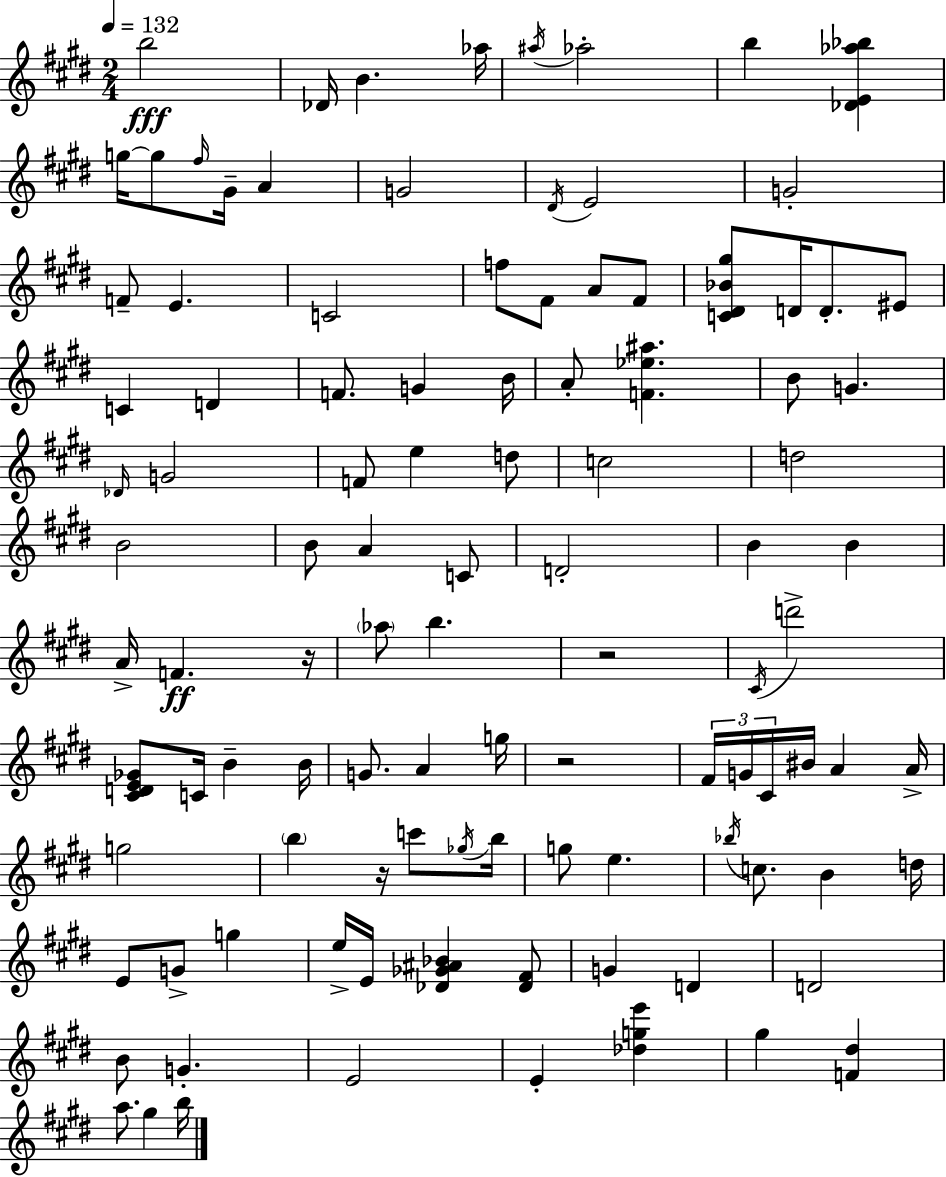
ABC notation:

X:1
T:
M:2/4
L:1/8
Q:1/4=132
K:E
!fff!b4 | _D/2 B3 _a/2 | {/^a/2} ._a4 | b2 [_DE_a_b]2 |
=g/2- =g {f/2} !tenuto!^G/2 A2 | =G4 | {/D/2} E4 | .=G4 |
!tenuto!=F E3 | =C4 | =f ^F A ^F | [=CD_Bg] =D/2 .=D3/2 ^E |
=C2 =D2 | =F3/2 =G2 B/2 | .A [=F_e^a]3 | B =G3 |
{_D/2} =G4 | =F e2 =d | =c4 | =d4 |
B4 | B A2 =C | .=D4 | B2 B2 |
!accent!A/2 !ff!=F3 z/2 | _a b3 | z4 | {/C/2} !accent!=d'4 |
[C=DE_G] =C/2 !tenuto!B2 B/2 | =G3/2 A2 =g/2 | z4 | (3F/2 =G/2 C/2 ^B/2 A2 !accent!A/2 |
=g4 | b2 z/2 =c' {/_g/2} b/2 | =g e3 | {/_b/2} =c3/2 =B2 =d/2 |
E !accent!=G =g2 | !accent!e/2 E/2 [_D_G^A_B]2 [_DF] | =G2 =D2 | =D4 |
B .=G3 | E4 | .E2 [_d=ge']2 | g2 [=Fd]2 |
a3/2 g2 b/2 |]